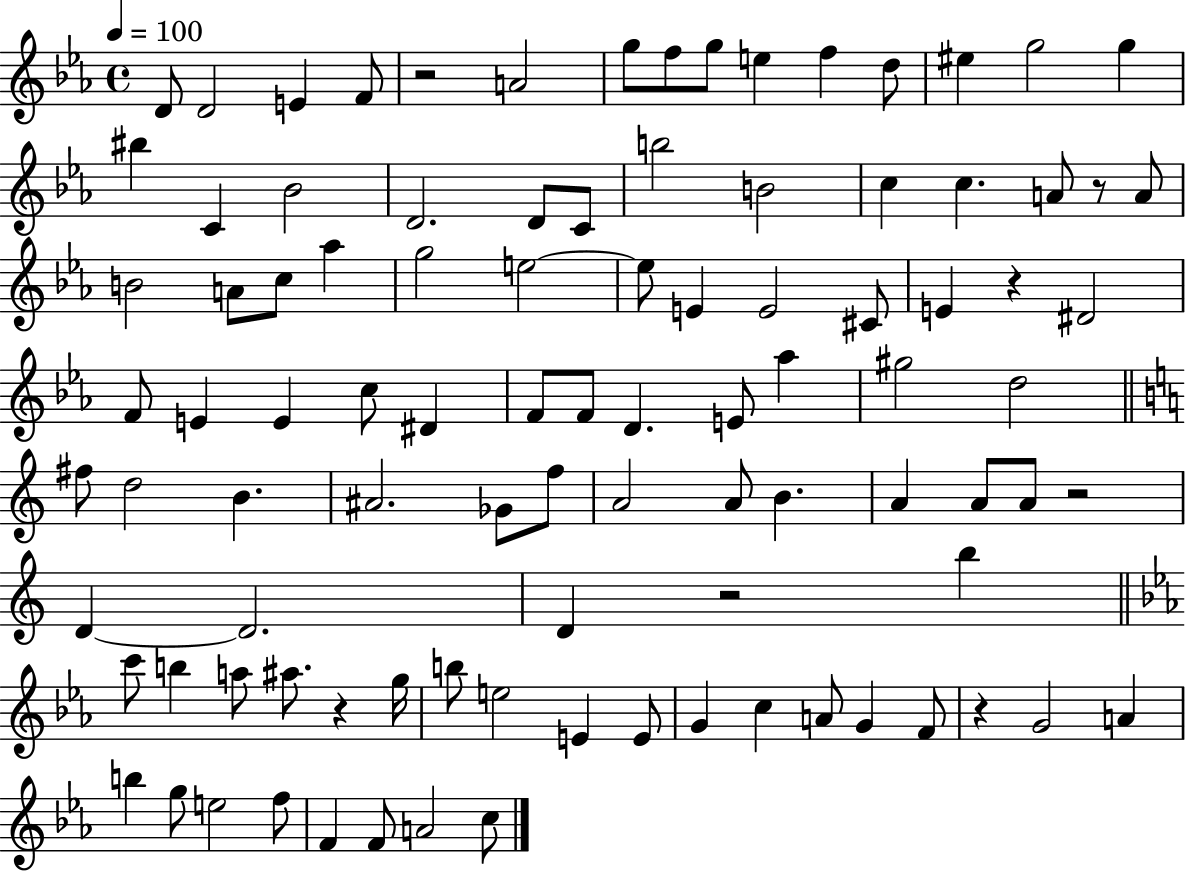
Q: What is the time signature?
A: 4/4